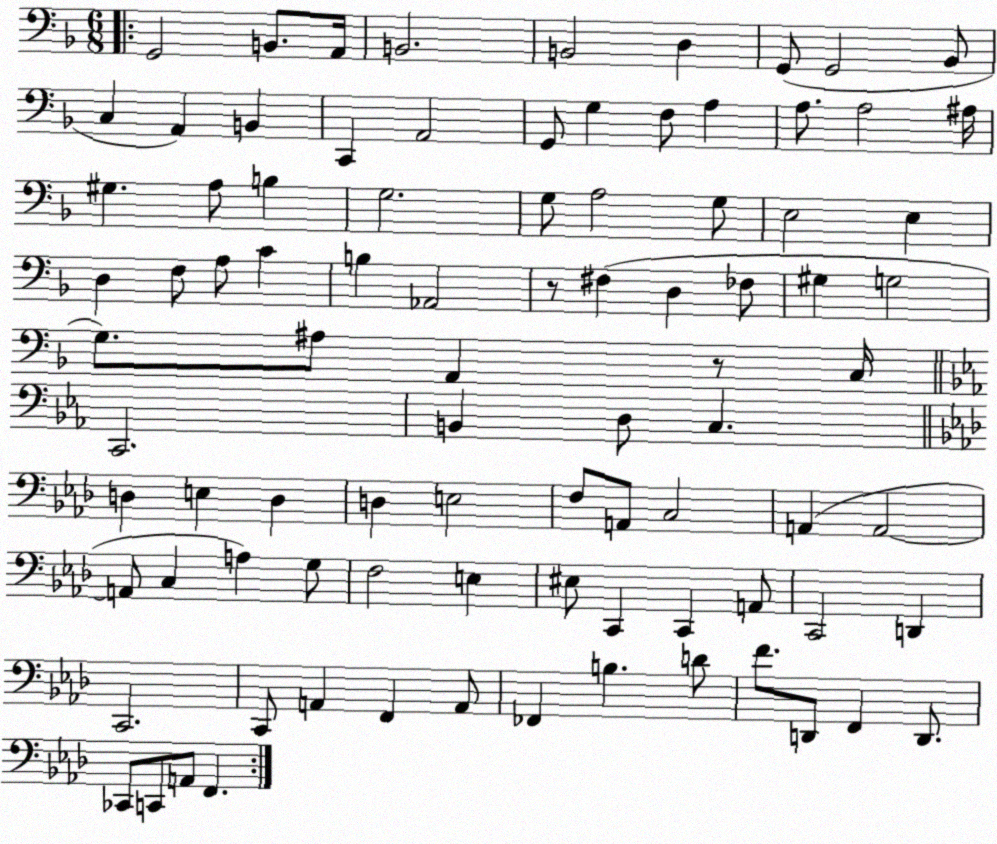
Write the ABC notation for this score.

X:1
T:
M:6/8
L:1/8
K:F clef=bass
|: G,,4 =B,,3/2 A,,/2 | =B,,6 | =B,,4 D,2 | (G,, G,,4 B,, |
C,2 A,,2) =B,,2 | C,,2 A,,4 | G,, G,2 F, A,2 | A,3/2 A,4 ^A,/2 |
^G,3 A, =B,2 | G,6 | G, A,4 G, | E,4 E,2 |
D,2 F, A, C2 | =B,2 _A,,4 | z (^F,2 D,2 _F, | ^G,2 =G,4 |
G,3/2) ^A, =A,,2 z C,/2 ||
K:Cm clef=bass
C,,6 | =B,,2 D, C,3 ||
K:Fm clef=bass
=D,2 =E,2 =D,2 | =D,2 =E,4 | F, =A,, C,4 | (=A,,2 =A,,4- |
=A,, C,2 =A,2) G, | F,4 =E,2 | ^E, C,,2 C,,2 =A,, | C,,4 =D,,2 |
C,,6 | C,, =A,,2 F,,2 =A,, | _F,,2 =B,3 =D | F3/2 =D,, F,,2 =D,,3/2 |
_C,, =C,, =A,, F,,3 :|